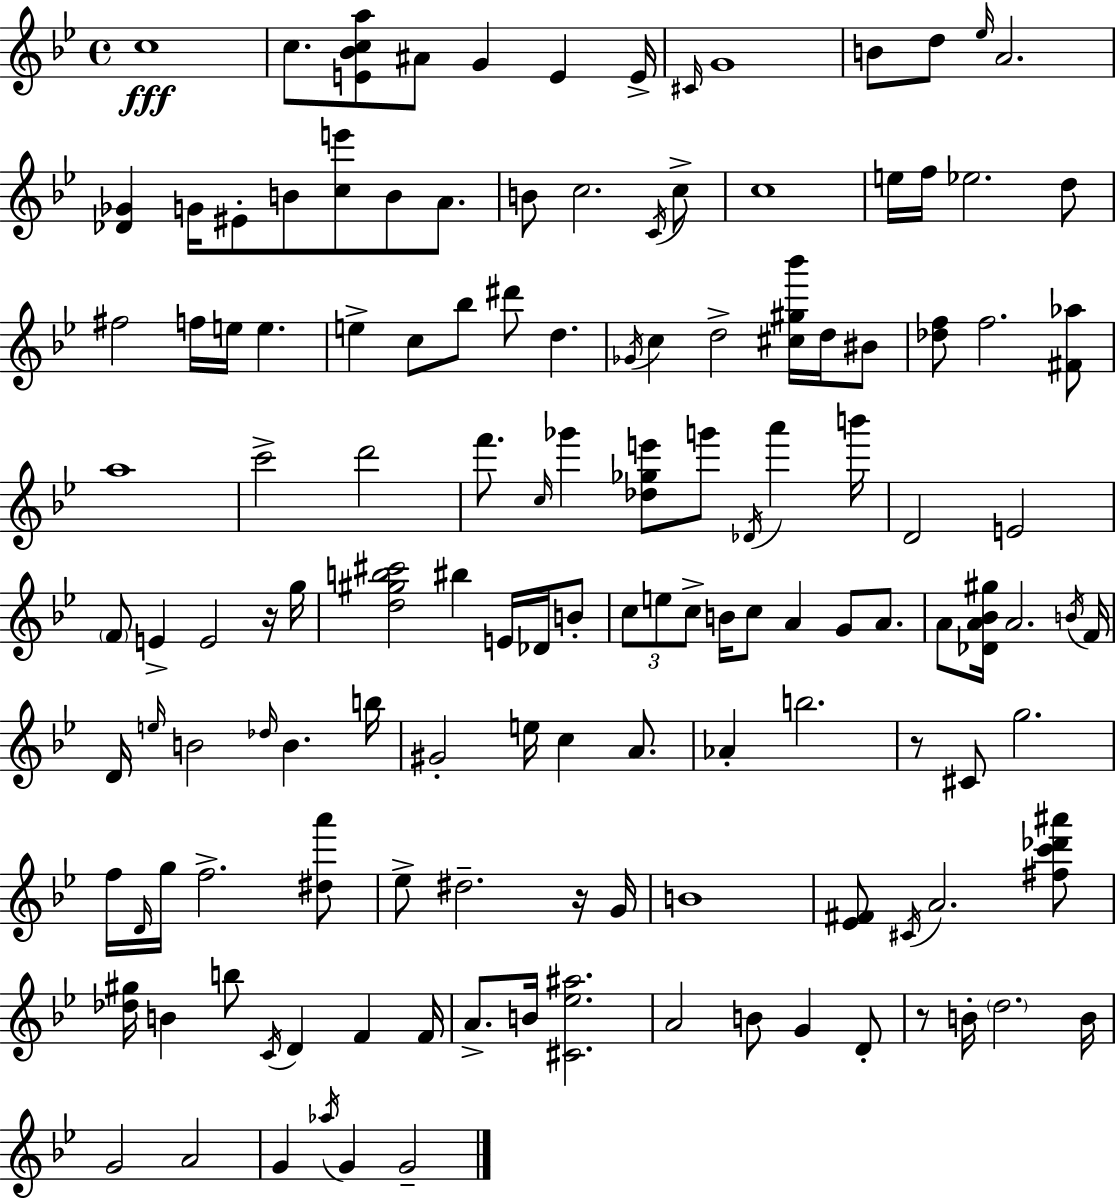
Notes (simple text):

C5/w C5/e. [E4,Bb4,C5,A5]/e A#4/e G4/q E4/q E4/s {C#4/s} G4/w B4/e D5/e {Eb5/s} A4/h. [Db4,Gb4]/q G4/s E#4/e B4/e [C5,E6]/e B4/e A4/e. B4/e C5/h. {C4/s} C5/e C5/w E5/s F5/s Eb5/h. D5/e F#5/h F5/s E5/s E5/q. E5/q C5/e Bb5/e D#6/e D5/q. {Gb4/s} C5/q D5/h [C#5,G#5,Bb6]/s D5/s B#4/e [Db5,F5]/e F5/h. [F#4,Ab5]/e A5/w C6/h D6/h F6/e. {C5/s} Gb6/q [Db5,Gb5,E6]/e G6/e {Db4/s} A6/q B6/s D4/h E4/h F4/e E4/q E4/h R/s G5/s [D5,G#5,B5,C#6]/h B#5/q E4/s Db4/s B4/e 3(C5/e E5/e C5/e) B4/s C5/e A4/q G4/e A4/e. A4/e [Db4,A4,Bb4,G#5]/s A4/h. {B4/s} F4/s D4/s {E5/s} B4/h {Db5/s} B4/q. B5/s G#4/h E5/s C5/q A4/e. Ab4/q B5/h. R/e C#4/e G5/h. F5/s {D4/s} G5/s F5/h. [D#5,A6]/e Eb5/e D#5/h. R/s G4/s B4/w [Eb4,F#4]/e {C#4/s} A4/h. [F#5,C6,Db6,A#6]/e [Db5,G#5]/s B4/q B5/e {C4/s} D4/q F4/q F4/s A4/e. B4/s [C#4,Eb5,A#5]/h. A4/h B4/e G4/q D4/e R/e B4/s D5/h. B4/s G4/h A4/h G4/q {Ab5/s} G4/q G4/h